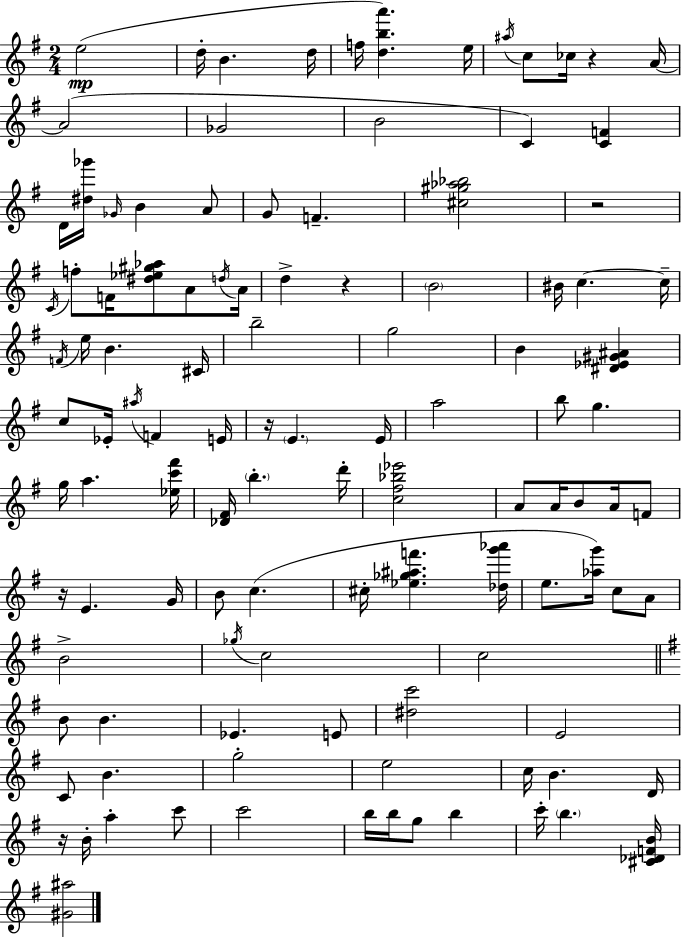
E5/h D5/s B4/q. D5/s F5/s [D5,B5,A6]/q. E5/s {A#5/s} C5/e Cb5/s R/q A4/s A4/h Gb4/h B4/h C4/q [C4,F4]/q D4/s [D#5,Gb6]/s {Gb4/s} B4/q A4/e G4/e F4/q. [C#5,G#5,Ab5,Bb5]/h R/h {C4/s} F5/e F4/s [D#5,Eb5,G#5,Ab5]/e A4/e {D5/s} A4/s D5/q R/q B4/h B#4/s C5/q. C5/s {F4/s} E5/s B4/q. C#4/s B5/h G5/h B4/q [D#4,Eb4,G#4,A#4]/q C5/e Eb4/s {A#5/s} F4/q E4/s R/s E4/q. E4/s A5/h B5/e G5/q. G5/s A5/q. [Eb5,C6,F#6]/s [Db4,F#4]/s B5/q. D6/s [C5,F#5,Bb5,Eb6]/h A4/e A4/s B4/e A4/s F4/e R/s E4/q. G4/s B4/e C5/q. C#5/s [Eb5,Gb5,A#5,F6]/q. [Db5,G6,Ab6]/s E5/e. [Ab5,G6]/s C5/e A4/e B4/h {Gb5/s} C5/h C5/h B4/e B4/q. Eb4/q. E4/e [D#5,C6]/h E4/h C4/e B4/q. G5/h E5/h C5/s B4/q. D4/s R/s B4/s A5/q C6/e C6/h B5/s B5/s G5/e B5/q C6/s B5/q. [C#4,Db4,F4,B4]/s [G#4,A#5]/h